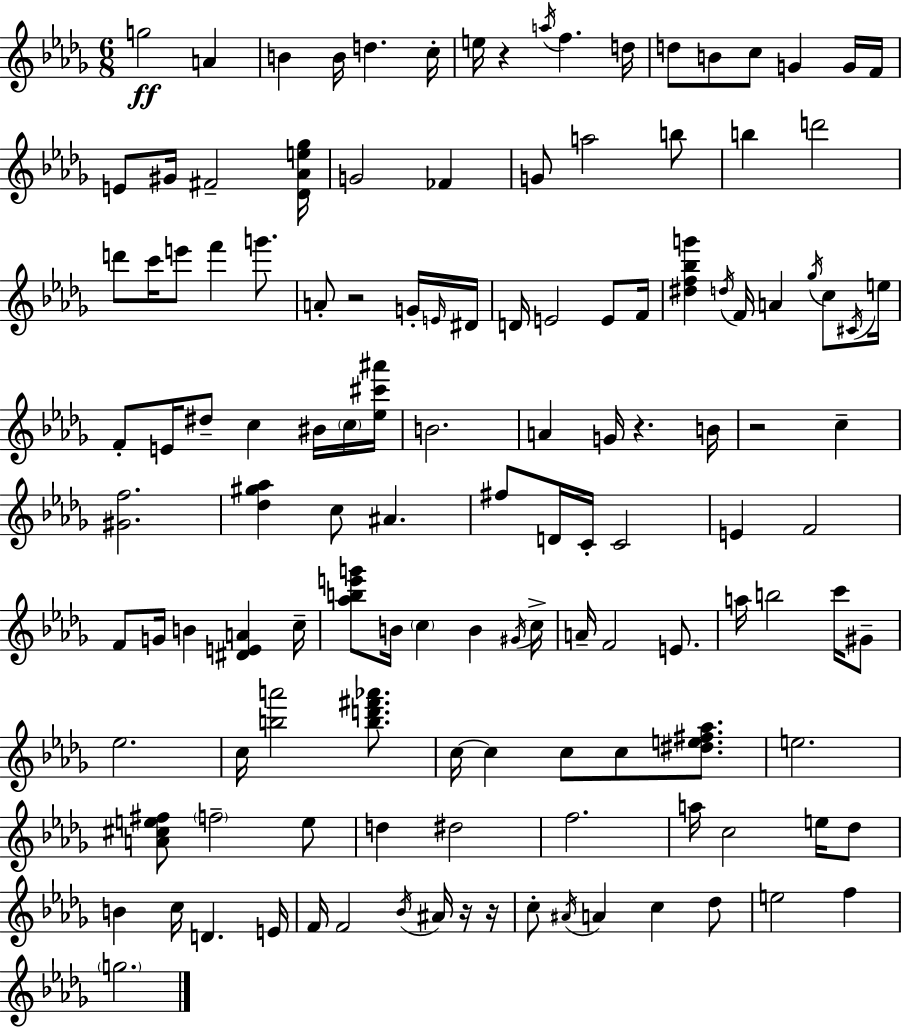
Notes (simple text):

G5/h A4/q B4/q B4/s D5/q. C5/s E5/s R/q {A5/s} F5/q. D5/s D5/e B4/e C5/e G4/q G4/s F4/s E4/e G#4/s F#4/h [Db4,Ab4,E5,Gb5]/s G4/h Fb4/q G4/e A5/h B5/e B5/q D6/h D6/e C6/s E6/e F6/q G6/e. A4/e R/h G4/s {E4/s} D#4/s D4/s E4/h E4/e F4/s [D#5,F5,Bb5,G6]/q {D5/s} F4/s A4/q {Gb5/s} C5/e {C#4/s} E5/s F4/e E4/s D#5/e C5/q B#4/s C5/s [Eb5,C#6,A#6]/s B4/h. A4/q G4/s R/q. B4/s R/h C5/q [G#4,F5]/h. [Db5,G#5,Ab5]/q C5/e A#4/q. F#5/e D4/s C4/s C4/h E4/q F4/h F4/e G4/s B4/q [D#4,E4,A4]/q C5/s [Ab5,B5,E6,G6]/e B4/s C5/q B4/q {G#4/s} C5/s A4/s F4/h E4/e. A5/s B5/h C6/s G#4/e Eb5/h. C5/s [B5,A6]/h [B5,D6,F#6,Ab6]/e. C5/s C5/q C5/e C5/e [D#5,E5,F#5,Ab5]/e. E5/h. [A4,C#5,E5,F#5]/e F5/h E5/e D5/q D#5/h F5/h. A5/s C5/h E5/s Db5/e B4/q C5/s D4/q. E4/s F4/s F4/h {Bb4/s} A#4/s R/s R/s C5/e {A#4/s} A4/q C5/q Db5/e E5/h F5/q G5/h.